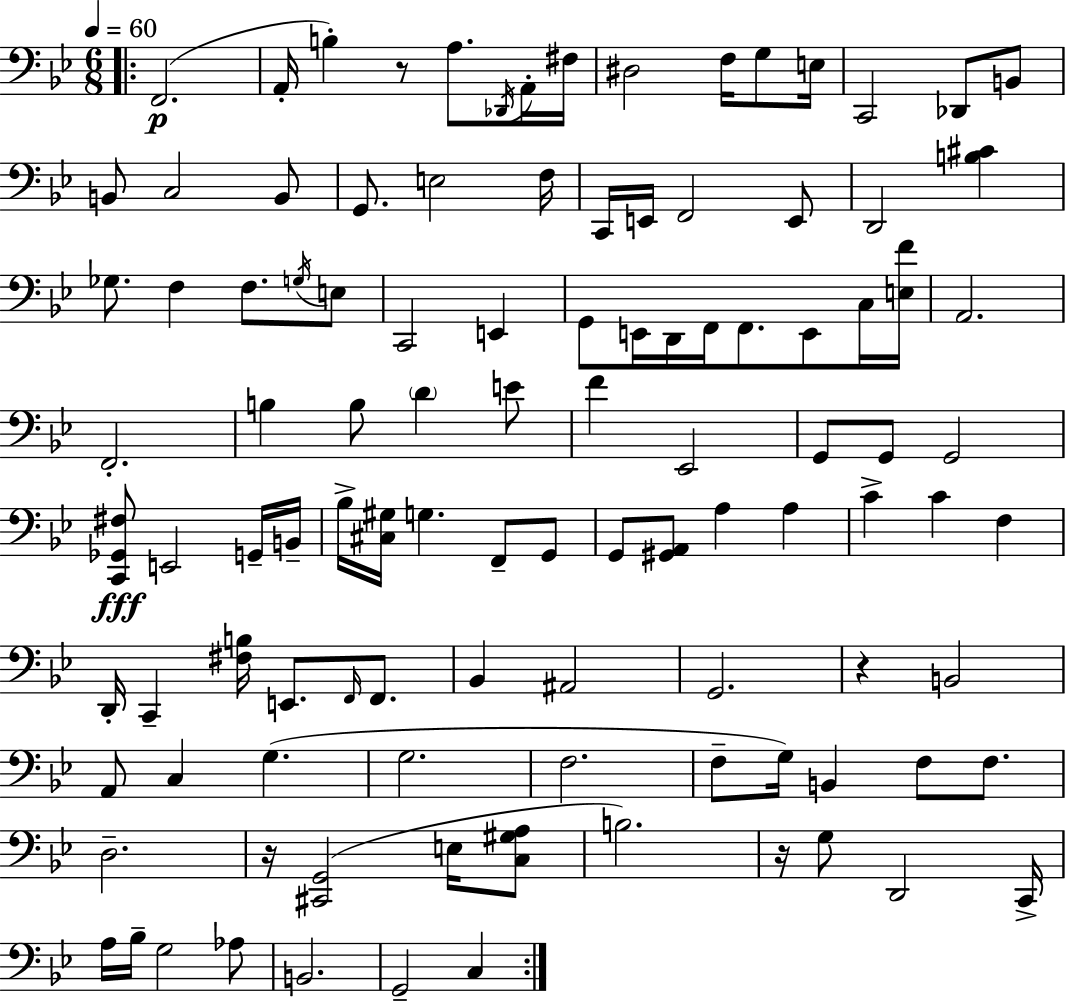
F2/h. A2/s B3/q R/e A3/e. {Db2/s} A2/s F#3/s D#3/h F3/s G3/e E3/s C2/h Db2/e B2/e B2/e C3/h B2/e G2/e. E3/h F3/s C2/s E2/s F2/h E2/e D2/h [B3,C#4]/q Gb3/e. F3/q F3/e. {G3/s} E3/e C2/h E2/q G2/e E2/s D2/s F2/s F2/e. E2/e C3/s [E3,F4]/s A2/h. F2/h. B3/q B3/e D4/q E4/e F4/q Eb2/h G2/e G2/e G2/h [C2,Gb2,F#3]/e E2/h G2/s B2/s Bb3/s [C#3,G#3]/s G3/q. F2/e G2/e G2/e [G#2,A2]/e A3/q A3/q C4/q C4/q F3/q D2/s C2/q [F#3,B3]/s E2/e. {F2/s} F2/e. Bb2/q A#2/h G2/h. R/q B2/h A2/e C3/q G3/q. G3/h. F3/h. F3/e G3/s B2/q F3/e F3/e. D3/h. R/s [C#2,G2]/h E3/s [C3,G#3,A3]/e B3/h. R/s G3/e D2/h C2/s A3/s Bb3/s G3/h Ab3/e B2/h. G2/h C3/q